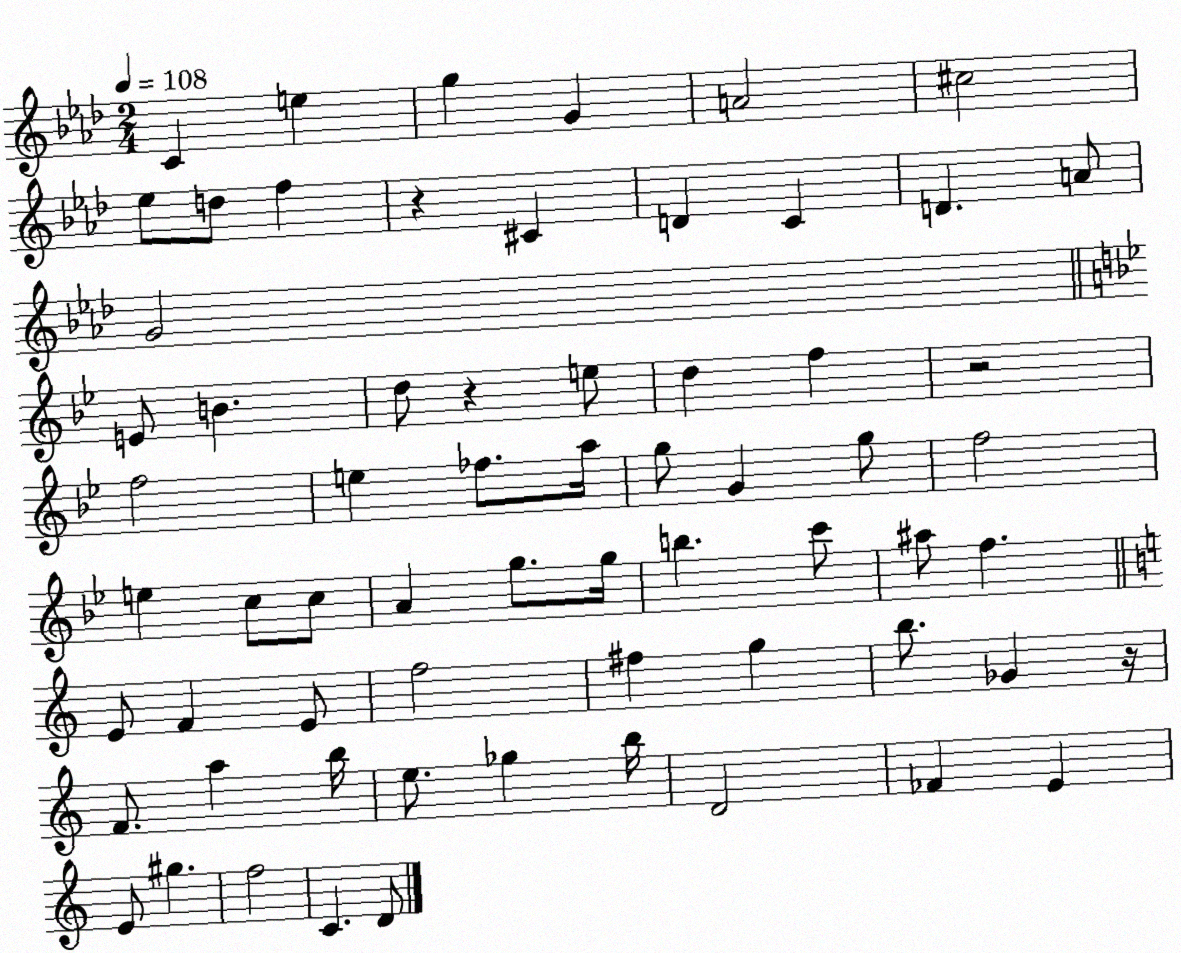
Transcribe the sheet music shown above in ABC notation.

X:1
T:
M:2/4
L:1/8
Q:1/4=108
K:Ab
C2 =e2 | g2 G2 | =A4 | ^c4 |
e =d f2 | z2 ^C2 | =D2 C2 | =D3 =A |
G4 ||
K:Gm
=E =B3 | d z2 =e | d2 f2 | z4 |
f4 | =e2 _f3/2 a/2 | g G2 g | f4 |
=e2 c c | A2 g3/2 g/2 | =b3 c' | ^a f3 ||
K:C
E F2 E | f4 | ^f2 g2 | b3/2 _G2 z/2 |
F3/2 a2 b/2 | e3/2 _g2 b/2 | D4 | _F2 E2 |
E ^g3 | f4 | C3 D |]